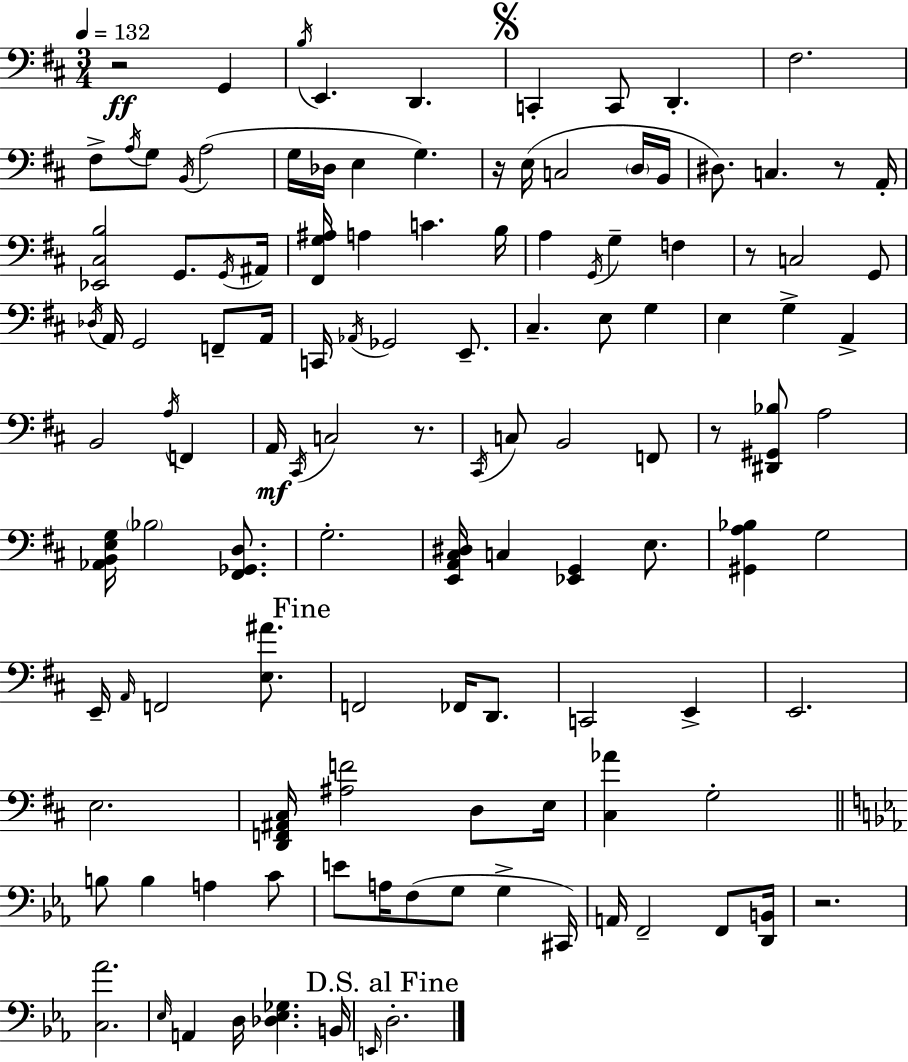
X:1
T:
M:3/4
L:1/8
Q:1/4=132
K:D clef=bass
!ff!z4 G,,2 | {/B,/2} E,,3 D,,3 !segno!| .=C,,2 =C,, .D,,3 | F,6 |
!accent!F, {/A,/2} G, {/B,,/2} (A,4 | G,/2 _D,/2 E,2 G,3) | z/2 (E,/2 =C,4 D,/2 B,,/2 | ^D,3/2) =C,3 z .A,,/2 |
[_E,,C,B,]4 G,,3/2 {/G,,/2} ^A,,/2 | [F,,G,^A,]/2 =A,2 =C3 B,/2 | A,2 {/G,,/2} !tenuto!G,2 =F,2 | z =C,4 G,, |
{/_D,/2} A,,/2 G,,4 !tenuto!=F,, A,,/2 | =C,,/2 {/_A,,/2} _G,,4 !tenuto!E,,3/2 | !tenuto!C,3 E, G,2 | E,2 !accent!G,2 !accent!A,,2 |
B,,4 {/A,/2} =F,,2 | !mf!A,,/2 {/C,,/2} =C,4 z3/2 | {/C,,/2} =C, B,,4 =F,, | z [^D,,^G,,_B,] A,4 |
[_A,,B,,E,G,]/2 _B,4 [F,,_G,,D,]3/2 | .G,6 | [E,,A,,C,^D,]/2 =C,2 [_E,,G,,]2 =E,3/2 | [^G,,A,_B,]2 =G,4 |
!tenuto!E,,/2 {A,,/2} =F,,4 [E,^A]3/2 "^Fine"| =F,,4 _F,,/2 D,,3/2 | =C,,4 !accent!E,,2 | E,,6 |
E,6 | [D,,=F,,^A,,C,]/2 [^A,=F]4 D, E,/2 | [C,_A]2 .G,4 ||
K:Cm clef=bass
=B, =B,2 =A,2 C | =E =A,/2 (F, G, !accent!G,2 ^C,,/2) | =A,,/2 !tenuto!F,,4 F,, [D,,=B,,]/2 | z6 |
[C,A]6 | {E,/2} =A,,2 D,/2 [_D,E,_G,]3 =B,,/2 | {=E,,/2} .D,6 "^D.S. al Fine"|]